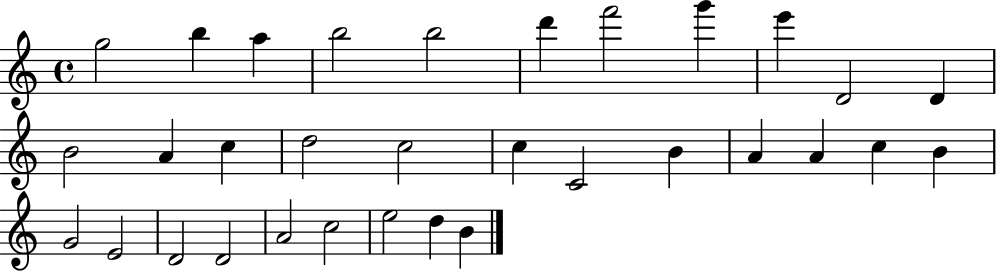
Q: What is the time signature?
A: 4/4